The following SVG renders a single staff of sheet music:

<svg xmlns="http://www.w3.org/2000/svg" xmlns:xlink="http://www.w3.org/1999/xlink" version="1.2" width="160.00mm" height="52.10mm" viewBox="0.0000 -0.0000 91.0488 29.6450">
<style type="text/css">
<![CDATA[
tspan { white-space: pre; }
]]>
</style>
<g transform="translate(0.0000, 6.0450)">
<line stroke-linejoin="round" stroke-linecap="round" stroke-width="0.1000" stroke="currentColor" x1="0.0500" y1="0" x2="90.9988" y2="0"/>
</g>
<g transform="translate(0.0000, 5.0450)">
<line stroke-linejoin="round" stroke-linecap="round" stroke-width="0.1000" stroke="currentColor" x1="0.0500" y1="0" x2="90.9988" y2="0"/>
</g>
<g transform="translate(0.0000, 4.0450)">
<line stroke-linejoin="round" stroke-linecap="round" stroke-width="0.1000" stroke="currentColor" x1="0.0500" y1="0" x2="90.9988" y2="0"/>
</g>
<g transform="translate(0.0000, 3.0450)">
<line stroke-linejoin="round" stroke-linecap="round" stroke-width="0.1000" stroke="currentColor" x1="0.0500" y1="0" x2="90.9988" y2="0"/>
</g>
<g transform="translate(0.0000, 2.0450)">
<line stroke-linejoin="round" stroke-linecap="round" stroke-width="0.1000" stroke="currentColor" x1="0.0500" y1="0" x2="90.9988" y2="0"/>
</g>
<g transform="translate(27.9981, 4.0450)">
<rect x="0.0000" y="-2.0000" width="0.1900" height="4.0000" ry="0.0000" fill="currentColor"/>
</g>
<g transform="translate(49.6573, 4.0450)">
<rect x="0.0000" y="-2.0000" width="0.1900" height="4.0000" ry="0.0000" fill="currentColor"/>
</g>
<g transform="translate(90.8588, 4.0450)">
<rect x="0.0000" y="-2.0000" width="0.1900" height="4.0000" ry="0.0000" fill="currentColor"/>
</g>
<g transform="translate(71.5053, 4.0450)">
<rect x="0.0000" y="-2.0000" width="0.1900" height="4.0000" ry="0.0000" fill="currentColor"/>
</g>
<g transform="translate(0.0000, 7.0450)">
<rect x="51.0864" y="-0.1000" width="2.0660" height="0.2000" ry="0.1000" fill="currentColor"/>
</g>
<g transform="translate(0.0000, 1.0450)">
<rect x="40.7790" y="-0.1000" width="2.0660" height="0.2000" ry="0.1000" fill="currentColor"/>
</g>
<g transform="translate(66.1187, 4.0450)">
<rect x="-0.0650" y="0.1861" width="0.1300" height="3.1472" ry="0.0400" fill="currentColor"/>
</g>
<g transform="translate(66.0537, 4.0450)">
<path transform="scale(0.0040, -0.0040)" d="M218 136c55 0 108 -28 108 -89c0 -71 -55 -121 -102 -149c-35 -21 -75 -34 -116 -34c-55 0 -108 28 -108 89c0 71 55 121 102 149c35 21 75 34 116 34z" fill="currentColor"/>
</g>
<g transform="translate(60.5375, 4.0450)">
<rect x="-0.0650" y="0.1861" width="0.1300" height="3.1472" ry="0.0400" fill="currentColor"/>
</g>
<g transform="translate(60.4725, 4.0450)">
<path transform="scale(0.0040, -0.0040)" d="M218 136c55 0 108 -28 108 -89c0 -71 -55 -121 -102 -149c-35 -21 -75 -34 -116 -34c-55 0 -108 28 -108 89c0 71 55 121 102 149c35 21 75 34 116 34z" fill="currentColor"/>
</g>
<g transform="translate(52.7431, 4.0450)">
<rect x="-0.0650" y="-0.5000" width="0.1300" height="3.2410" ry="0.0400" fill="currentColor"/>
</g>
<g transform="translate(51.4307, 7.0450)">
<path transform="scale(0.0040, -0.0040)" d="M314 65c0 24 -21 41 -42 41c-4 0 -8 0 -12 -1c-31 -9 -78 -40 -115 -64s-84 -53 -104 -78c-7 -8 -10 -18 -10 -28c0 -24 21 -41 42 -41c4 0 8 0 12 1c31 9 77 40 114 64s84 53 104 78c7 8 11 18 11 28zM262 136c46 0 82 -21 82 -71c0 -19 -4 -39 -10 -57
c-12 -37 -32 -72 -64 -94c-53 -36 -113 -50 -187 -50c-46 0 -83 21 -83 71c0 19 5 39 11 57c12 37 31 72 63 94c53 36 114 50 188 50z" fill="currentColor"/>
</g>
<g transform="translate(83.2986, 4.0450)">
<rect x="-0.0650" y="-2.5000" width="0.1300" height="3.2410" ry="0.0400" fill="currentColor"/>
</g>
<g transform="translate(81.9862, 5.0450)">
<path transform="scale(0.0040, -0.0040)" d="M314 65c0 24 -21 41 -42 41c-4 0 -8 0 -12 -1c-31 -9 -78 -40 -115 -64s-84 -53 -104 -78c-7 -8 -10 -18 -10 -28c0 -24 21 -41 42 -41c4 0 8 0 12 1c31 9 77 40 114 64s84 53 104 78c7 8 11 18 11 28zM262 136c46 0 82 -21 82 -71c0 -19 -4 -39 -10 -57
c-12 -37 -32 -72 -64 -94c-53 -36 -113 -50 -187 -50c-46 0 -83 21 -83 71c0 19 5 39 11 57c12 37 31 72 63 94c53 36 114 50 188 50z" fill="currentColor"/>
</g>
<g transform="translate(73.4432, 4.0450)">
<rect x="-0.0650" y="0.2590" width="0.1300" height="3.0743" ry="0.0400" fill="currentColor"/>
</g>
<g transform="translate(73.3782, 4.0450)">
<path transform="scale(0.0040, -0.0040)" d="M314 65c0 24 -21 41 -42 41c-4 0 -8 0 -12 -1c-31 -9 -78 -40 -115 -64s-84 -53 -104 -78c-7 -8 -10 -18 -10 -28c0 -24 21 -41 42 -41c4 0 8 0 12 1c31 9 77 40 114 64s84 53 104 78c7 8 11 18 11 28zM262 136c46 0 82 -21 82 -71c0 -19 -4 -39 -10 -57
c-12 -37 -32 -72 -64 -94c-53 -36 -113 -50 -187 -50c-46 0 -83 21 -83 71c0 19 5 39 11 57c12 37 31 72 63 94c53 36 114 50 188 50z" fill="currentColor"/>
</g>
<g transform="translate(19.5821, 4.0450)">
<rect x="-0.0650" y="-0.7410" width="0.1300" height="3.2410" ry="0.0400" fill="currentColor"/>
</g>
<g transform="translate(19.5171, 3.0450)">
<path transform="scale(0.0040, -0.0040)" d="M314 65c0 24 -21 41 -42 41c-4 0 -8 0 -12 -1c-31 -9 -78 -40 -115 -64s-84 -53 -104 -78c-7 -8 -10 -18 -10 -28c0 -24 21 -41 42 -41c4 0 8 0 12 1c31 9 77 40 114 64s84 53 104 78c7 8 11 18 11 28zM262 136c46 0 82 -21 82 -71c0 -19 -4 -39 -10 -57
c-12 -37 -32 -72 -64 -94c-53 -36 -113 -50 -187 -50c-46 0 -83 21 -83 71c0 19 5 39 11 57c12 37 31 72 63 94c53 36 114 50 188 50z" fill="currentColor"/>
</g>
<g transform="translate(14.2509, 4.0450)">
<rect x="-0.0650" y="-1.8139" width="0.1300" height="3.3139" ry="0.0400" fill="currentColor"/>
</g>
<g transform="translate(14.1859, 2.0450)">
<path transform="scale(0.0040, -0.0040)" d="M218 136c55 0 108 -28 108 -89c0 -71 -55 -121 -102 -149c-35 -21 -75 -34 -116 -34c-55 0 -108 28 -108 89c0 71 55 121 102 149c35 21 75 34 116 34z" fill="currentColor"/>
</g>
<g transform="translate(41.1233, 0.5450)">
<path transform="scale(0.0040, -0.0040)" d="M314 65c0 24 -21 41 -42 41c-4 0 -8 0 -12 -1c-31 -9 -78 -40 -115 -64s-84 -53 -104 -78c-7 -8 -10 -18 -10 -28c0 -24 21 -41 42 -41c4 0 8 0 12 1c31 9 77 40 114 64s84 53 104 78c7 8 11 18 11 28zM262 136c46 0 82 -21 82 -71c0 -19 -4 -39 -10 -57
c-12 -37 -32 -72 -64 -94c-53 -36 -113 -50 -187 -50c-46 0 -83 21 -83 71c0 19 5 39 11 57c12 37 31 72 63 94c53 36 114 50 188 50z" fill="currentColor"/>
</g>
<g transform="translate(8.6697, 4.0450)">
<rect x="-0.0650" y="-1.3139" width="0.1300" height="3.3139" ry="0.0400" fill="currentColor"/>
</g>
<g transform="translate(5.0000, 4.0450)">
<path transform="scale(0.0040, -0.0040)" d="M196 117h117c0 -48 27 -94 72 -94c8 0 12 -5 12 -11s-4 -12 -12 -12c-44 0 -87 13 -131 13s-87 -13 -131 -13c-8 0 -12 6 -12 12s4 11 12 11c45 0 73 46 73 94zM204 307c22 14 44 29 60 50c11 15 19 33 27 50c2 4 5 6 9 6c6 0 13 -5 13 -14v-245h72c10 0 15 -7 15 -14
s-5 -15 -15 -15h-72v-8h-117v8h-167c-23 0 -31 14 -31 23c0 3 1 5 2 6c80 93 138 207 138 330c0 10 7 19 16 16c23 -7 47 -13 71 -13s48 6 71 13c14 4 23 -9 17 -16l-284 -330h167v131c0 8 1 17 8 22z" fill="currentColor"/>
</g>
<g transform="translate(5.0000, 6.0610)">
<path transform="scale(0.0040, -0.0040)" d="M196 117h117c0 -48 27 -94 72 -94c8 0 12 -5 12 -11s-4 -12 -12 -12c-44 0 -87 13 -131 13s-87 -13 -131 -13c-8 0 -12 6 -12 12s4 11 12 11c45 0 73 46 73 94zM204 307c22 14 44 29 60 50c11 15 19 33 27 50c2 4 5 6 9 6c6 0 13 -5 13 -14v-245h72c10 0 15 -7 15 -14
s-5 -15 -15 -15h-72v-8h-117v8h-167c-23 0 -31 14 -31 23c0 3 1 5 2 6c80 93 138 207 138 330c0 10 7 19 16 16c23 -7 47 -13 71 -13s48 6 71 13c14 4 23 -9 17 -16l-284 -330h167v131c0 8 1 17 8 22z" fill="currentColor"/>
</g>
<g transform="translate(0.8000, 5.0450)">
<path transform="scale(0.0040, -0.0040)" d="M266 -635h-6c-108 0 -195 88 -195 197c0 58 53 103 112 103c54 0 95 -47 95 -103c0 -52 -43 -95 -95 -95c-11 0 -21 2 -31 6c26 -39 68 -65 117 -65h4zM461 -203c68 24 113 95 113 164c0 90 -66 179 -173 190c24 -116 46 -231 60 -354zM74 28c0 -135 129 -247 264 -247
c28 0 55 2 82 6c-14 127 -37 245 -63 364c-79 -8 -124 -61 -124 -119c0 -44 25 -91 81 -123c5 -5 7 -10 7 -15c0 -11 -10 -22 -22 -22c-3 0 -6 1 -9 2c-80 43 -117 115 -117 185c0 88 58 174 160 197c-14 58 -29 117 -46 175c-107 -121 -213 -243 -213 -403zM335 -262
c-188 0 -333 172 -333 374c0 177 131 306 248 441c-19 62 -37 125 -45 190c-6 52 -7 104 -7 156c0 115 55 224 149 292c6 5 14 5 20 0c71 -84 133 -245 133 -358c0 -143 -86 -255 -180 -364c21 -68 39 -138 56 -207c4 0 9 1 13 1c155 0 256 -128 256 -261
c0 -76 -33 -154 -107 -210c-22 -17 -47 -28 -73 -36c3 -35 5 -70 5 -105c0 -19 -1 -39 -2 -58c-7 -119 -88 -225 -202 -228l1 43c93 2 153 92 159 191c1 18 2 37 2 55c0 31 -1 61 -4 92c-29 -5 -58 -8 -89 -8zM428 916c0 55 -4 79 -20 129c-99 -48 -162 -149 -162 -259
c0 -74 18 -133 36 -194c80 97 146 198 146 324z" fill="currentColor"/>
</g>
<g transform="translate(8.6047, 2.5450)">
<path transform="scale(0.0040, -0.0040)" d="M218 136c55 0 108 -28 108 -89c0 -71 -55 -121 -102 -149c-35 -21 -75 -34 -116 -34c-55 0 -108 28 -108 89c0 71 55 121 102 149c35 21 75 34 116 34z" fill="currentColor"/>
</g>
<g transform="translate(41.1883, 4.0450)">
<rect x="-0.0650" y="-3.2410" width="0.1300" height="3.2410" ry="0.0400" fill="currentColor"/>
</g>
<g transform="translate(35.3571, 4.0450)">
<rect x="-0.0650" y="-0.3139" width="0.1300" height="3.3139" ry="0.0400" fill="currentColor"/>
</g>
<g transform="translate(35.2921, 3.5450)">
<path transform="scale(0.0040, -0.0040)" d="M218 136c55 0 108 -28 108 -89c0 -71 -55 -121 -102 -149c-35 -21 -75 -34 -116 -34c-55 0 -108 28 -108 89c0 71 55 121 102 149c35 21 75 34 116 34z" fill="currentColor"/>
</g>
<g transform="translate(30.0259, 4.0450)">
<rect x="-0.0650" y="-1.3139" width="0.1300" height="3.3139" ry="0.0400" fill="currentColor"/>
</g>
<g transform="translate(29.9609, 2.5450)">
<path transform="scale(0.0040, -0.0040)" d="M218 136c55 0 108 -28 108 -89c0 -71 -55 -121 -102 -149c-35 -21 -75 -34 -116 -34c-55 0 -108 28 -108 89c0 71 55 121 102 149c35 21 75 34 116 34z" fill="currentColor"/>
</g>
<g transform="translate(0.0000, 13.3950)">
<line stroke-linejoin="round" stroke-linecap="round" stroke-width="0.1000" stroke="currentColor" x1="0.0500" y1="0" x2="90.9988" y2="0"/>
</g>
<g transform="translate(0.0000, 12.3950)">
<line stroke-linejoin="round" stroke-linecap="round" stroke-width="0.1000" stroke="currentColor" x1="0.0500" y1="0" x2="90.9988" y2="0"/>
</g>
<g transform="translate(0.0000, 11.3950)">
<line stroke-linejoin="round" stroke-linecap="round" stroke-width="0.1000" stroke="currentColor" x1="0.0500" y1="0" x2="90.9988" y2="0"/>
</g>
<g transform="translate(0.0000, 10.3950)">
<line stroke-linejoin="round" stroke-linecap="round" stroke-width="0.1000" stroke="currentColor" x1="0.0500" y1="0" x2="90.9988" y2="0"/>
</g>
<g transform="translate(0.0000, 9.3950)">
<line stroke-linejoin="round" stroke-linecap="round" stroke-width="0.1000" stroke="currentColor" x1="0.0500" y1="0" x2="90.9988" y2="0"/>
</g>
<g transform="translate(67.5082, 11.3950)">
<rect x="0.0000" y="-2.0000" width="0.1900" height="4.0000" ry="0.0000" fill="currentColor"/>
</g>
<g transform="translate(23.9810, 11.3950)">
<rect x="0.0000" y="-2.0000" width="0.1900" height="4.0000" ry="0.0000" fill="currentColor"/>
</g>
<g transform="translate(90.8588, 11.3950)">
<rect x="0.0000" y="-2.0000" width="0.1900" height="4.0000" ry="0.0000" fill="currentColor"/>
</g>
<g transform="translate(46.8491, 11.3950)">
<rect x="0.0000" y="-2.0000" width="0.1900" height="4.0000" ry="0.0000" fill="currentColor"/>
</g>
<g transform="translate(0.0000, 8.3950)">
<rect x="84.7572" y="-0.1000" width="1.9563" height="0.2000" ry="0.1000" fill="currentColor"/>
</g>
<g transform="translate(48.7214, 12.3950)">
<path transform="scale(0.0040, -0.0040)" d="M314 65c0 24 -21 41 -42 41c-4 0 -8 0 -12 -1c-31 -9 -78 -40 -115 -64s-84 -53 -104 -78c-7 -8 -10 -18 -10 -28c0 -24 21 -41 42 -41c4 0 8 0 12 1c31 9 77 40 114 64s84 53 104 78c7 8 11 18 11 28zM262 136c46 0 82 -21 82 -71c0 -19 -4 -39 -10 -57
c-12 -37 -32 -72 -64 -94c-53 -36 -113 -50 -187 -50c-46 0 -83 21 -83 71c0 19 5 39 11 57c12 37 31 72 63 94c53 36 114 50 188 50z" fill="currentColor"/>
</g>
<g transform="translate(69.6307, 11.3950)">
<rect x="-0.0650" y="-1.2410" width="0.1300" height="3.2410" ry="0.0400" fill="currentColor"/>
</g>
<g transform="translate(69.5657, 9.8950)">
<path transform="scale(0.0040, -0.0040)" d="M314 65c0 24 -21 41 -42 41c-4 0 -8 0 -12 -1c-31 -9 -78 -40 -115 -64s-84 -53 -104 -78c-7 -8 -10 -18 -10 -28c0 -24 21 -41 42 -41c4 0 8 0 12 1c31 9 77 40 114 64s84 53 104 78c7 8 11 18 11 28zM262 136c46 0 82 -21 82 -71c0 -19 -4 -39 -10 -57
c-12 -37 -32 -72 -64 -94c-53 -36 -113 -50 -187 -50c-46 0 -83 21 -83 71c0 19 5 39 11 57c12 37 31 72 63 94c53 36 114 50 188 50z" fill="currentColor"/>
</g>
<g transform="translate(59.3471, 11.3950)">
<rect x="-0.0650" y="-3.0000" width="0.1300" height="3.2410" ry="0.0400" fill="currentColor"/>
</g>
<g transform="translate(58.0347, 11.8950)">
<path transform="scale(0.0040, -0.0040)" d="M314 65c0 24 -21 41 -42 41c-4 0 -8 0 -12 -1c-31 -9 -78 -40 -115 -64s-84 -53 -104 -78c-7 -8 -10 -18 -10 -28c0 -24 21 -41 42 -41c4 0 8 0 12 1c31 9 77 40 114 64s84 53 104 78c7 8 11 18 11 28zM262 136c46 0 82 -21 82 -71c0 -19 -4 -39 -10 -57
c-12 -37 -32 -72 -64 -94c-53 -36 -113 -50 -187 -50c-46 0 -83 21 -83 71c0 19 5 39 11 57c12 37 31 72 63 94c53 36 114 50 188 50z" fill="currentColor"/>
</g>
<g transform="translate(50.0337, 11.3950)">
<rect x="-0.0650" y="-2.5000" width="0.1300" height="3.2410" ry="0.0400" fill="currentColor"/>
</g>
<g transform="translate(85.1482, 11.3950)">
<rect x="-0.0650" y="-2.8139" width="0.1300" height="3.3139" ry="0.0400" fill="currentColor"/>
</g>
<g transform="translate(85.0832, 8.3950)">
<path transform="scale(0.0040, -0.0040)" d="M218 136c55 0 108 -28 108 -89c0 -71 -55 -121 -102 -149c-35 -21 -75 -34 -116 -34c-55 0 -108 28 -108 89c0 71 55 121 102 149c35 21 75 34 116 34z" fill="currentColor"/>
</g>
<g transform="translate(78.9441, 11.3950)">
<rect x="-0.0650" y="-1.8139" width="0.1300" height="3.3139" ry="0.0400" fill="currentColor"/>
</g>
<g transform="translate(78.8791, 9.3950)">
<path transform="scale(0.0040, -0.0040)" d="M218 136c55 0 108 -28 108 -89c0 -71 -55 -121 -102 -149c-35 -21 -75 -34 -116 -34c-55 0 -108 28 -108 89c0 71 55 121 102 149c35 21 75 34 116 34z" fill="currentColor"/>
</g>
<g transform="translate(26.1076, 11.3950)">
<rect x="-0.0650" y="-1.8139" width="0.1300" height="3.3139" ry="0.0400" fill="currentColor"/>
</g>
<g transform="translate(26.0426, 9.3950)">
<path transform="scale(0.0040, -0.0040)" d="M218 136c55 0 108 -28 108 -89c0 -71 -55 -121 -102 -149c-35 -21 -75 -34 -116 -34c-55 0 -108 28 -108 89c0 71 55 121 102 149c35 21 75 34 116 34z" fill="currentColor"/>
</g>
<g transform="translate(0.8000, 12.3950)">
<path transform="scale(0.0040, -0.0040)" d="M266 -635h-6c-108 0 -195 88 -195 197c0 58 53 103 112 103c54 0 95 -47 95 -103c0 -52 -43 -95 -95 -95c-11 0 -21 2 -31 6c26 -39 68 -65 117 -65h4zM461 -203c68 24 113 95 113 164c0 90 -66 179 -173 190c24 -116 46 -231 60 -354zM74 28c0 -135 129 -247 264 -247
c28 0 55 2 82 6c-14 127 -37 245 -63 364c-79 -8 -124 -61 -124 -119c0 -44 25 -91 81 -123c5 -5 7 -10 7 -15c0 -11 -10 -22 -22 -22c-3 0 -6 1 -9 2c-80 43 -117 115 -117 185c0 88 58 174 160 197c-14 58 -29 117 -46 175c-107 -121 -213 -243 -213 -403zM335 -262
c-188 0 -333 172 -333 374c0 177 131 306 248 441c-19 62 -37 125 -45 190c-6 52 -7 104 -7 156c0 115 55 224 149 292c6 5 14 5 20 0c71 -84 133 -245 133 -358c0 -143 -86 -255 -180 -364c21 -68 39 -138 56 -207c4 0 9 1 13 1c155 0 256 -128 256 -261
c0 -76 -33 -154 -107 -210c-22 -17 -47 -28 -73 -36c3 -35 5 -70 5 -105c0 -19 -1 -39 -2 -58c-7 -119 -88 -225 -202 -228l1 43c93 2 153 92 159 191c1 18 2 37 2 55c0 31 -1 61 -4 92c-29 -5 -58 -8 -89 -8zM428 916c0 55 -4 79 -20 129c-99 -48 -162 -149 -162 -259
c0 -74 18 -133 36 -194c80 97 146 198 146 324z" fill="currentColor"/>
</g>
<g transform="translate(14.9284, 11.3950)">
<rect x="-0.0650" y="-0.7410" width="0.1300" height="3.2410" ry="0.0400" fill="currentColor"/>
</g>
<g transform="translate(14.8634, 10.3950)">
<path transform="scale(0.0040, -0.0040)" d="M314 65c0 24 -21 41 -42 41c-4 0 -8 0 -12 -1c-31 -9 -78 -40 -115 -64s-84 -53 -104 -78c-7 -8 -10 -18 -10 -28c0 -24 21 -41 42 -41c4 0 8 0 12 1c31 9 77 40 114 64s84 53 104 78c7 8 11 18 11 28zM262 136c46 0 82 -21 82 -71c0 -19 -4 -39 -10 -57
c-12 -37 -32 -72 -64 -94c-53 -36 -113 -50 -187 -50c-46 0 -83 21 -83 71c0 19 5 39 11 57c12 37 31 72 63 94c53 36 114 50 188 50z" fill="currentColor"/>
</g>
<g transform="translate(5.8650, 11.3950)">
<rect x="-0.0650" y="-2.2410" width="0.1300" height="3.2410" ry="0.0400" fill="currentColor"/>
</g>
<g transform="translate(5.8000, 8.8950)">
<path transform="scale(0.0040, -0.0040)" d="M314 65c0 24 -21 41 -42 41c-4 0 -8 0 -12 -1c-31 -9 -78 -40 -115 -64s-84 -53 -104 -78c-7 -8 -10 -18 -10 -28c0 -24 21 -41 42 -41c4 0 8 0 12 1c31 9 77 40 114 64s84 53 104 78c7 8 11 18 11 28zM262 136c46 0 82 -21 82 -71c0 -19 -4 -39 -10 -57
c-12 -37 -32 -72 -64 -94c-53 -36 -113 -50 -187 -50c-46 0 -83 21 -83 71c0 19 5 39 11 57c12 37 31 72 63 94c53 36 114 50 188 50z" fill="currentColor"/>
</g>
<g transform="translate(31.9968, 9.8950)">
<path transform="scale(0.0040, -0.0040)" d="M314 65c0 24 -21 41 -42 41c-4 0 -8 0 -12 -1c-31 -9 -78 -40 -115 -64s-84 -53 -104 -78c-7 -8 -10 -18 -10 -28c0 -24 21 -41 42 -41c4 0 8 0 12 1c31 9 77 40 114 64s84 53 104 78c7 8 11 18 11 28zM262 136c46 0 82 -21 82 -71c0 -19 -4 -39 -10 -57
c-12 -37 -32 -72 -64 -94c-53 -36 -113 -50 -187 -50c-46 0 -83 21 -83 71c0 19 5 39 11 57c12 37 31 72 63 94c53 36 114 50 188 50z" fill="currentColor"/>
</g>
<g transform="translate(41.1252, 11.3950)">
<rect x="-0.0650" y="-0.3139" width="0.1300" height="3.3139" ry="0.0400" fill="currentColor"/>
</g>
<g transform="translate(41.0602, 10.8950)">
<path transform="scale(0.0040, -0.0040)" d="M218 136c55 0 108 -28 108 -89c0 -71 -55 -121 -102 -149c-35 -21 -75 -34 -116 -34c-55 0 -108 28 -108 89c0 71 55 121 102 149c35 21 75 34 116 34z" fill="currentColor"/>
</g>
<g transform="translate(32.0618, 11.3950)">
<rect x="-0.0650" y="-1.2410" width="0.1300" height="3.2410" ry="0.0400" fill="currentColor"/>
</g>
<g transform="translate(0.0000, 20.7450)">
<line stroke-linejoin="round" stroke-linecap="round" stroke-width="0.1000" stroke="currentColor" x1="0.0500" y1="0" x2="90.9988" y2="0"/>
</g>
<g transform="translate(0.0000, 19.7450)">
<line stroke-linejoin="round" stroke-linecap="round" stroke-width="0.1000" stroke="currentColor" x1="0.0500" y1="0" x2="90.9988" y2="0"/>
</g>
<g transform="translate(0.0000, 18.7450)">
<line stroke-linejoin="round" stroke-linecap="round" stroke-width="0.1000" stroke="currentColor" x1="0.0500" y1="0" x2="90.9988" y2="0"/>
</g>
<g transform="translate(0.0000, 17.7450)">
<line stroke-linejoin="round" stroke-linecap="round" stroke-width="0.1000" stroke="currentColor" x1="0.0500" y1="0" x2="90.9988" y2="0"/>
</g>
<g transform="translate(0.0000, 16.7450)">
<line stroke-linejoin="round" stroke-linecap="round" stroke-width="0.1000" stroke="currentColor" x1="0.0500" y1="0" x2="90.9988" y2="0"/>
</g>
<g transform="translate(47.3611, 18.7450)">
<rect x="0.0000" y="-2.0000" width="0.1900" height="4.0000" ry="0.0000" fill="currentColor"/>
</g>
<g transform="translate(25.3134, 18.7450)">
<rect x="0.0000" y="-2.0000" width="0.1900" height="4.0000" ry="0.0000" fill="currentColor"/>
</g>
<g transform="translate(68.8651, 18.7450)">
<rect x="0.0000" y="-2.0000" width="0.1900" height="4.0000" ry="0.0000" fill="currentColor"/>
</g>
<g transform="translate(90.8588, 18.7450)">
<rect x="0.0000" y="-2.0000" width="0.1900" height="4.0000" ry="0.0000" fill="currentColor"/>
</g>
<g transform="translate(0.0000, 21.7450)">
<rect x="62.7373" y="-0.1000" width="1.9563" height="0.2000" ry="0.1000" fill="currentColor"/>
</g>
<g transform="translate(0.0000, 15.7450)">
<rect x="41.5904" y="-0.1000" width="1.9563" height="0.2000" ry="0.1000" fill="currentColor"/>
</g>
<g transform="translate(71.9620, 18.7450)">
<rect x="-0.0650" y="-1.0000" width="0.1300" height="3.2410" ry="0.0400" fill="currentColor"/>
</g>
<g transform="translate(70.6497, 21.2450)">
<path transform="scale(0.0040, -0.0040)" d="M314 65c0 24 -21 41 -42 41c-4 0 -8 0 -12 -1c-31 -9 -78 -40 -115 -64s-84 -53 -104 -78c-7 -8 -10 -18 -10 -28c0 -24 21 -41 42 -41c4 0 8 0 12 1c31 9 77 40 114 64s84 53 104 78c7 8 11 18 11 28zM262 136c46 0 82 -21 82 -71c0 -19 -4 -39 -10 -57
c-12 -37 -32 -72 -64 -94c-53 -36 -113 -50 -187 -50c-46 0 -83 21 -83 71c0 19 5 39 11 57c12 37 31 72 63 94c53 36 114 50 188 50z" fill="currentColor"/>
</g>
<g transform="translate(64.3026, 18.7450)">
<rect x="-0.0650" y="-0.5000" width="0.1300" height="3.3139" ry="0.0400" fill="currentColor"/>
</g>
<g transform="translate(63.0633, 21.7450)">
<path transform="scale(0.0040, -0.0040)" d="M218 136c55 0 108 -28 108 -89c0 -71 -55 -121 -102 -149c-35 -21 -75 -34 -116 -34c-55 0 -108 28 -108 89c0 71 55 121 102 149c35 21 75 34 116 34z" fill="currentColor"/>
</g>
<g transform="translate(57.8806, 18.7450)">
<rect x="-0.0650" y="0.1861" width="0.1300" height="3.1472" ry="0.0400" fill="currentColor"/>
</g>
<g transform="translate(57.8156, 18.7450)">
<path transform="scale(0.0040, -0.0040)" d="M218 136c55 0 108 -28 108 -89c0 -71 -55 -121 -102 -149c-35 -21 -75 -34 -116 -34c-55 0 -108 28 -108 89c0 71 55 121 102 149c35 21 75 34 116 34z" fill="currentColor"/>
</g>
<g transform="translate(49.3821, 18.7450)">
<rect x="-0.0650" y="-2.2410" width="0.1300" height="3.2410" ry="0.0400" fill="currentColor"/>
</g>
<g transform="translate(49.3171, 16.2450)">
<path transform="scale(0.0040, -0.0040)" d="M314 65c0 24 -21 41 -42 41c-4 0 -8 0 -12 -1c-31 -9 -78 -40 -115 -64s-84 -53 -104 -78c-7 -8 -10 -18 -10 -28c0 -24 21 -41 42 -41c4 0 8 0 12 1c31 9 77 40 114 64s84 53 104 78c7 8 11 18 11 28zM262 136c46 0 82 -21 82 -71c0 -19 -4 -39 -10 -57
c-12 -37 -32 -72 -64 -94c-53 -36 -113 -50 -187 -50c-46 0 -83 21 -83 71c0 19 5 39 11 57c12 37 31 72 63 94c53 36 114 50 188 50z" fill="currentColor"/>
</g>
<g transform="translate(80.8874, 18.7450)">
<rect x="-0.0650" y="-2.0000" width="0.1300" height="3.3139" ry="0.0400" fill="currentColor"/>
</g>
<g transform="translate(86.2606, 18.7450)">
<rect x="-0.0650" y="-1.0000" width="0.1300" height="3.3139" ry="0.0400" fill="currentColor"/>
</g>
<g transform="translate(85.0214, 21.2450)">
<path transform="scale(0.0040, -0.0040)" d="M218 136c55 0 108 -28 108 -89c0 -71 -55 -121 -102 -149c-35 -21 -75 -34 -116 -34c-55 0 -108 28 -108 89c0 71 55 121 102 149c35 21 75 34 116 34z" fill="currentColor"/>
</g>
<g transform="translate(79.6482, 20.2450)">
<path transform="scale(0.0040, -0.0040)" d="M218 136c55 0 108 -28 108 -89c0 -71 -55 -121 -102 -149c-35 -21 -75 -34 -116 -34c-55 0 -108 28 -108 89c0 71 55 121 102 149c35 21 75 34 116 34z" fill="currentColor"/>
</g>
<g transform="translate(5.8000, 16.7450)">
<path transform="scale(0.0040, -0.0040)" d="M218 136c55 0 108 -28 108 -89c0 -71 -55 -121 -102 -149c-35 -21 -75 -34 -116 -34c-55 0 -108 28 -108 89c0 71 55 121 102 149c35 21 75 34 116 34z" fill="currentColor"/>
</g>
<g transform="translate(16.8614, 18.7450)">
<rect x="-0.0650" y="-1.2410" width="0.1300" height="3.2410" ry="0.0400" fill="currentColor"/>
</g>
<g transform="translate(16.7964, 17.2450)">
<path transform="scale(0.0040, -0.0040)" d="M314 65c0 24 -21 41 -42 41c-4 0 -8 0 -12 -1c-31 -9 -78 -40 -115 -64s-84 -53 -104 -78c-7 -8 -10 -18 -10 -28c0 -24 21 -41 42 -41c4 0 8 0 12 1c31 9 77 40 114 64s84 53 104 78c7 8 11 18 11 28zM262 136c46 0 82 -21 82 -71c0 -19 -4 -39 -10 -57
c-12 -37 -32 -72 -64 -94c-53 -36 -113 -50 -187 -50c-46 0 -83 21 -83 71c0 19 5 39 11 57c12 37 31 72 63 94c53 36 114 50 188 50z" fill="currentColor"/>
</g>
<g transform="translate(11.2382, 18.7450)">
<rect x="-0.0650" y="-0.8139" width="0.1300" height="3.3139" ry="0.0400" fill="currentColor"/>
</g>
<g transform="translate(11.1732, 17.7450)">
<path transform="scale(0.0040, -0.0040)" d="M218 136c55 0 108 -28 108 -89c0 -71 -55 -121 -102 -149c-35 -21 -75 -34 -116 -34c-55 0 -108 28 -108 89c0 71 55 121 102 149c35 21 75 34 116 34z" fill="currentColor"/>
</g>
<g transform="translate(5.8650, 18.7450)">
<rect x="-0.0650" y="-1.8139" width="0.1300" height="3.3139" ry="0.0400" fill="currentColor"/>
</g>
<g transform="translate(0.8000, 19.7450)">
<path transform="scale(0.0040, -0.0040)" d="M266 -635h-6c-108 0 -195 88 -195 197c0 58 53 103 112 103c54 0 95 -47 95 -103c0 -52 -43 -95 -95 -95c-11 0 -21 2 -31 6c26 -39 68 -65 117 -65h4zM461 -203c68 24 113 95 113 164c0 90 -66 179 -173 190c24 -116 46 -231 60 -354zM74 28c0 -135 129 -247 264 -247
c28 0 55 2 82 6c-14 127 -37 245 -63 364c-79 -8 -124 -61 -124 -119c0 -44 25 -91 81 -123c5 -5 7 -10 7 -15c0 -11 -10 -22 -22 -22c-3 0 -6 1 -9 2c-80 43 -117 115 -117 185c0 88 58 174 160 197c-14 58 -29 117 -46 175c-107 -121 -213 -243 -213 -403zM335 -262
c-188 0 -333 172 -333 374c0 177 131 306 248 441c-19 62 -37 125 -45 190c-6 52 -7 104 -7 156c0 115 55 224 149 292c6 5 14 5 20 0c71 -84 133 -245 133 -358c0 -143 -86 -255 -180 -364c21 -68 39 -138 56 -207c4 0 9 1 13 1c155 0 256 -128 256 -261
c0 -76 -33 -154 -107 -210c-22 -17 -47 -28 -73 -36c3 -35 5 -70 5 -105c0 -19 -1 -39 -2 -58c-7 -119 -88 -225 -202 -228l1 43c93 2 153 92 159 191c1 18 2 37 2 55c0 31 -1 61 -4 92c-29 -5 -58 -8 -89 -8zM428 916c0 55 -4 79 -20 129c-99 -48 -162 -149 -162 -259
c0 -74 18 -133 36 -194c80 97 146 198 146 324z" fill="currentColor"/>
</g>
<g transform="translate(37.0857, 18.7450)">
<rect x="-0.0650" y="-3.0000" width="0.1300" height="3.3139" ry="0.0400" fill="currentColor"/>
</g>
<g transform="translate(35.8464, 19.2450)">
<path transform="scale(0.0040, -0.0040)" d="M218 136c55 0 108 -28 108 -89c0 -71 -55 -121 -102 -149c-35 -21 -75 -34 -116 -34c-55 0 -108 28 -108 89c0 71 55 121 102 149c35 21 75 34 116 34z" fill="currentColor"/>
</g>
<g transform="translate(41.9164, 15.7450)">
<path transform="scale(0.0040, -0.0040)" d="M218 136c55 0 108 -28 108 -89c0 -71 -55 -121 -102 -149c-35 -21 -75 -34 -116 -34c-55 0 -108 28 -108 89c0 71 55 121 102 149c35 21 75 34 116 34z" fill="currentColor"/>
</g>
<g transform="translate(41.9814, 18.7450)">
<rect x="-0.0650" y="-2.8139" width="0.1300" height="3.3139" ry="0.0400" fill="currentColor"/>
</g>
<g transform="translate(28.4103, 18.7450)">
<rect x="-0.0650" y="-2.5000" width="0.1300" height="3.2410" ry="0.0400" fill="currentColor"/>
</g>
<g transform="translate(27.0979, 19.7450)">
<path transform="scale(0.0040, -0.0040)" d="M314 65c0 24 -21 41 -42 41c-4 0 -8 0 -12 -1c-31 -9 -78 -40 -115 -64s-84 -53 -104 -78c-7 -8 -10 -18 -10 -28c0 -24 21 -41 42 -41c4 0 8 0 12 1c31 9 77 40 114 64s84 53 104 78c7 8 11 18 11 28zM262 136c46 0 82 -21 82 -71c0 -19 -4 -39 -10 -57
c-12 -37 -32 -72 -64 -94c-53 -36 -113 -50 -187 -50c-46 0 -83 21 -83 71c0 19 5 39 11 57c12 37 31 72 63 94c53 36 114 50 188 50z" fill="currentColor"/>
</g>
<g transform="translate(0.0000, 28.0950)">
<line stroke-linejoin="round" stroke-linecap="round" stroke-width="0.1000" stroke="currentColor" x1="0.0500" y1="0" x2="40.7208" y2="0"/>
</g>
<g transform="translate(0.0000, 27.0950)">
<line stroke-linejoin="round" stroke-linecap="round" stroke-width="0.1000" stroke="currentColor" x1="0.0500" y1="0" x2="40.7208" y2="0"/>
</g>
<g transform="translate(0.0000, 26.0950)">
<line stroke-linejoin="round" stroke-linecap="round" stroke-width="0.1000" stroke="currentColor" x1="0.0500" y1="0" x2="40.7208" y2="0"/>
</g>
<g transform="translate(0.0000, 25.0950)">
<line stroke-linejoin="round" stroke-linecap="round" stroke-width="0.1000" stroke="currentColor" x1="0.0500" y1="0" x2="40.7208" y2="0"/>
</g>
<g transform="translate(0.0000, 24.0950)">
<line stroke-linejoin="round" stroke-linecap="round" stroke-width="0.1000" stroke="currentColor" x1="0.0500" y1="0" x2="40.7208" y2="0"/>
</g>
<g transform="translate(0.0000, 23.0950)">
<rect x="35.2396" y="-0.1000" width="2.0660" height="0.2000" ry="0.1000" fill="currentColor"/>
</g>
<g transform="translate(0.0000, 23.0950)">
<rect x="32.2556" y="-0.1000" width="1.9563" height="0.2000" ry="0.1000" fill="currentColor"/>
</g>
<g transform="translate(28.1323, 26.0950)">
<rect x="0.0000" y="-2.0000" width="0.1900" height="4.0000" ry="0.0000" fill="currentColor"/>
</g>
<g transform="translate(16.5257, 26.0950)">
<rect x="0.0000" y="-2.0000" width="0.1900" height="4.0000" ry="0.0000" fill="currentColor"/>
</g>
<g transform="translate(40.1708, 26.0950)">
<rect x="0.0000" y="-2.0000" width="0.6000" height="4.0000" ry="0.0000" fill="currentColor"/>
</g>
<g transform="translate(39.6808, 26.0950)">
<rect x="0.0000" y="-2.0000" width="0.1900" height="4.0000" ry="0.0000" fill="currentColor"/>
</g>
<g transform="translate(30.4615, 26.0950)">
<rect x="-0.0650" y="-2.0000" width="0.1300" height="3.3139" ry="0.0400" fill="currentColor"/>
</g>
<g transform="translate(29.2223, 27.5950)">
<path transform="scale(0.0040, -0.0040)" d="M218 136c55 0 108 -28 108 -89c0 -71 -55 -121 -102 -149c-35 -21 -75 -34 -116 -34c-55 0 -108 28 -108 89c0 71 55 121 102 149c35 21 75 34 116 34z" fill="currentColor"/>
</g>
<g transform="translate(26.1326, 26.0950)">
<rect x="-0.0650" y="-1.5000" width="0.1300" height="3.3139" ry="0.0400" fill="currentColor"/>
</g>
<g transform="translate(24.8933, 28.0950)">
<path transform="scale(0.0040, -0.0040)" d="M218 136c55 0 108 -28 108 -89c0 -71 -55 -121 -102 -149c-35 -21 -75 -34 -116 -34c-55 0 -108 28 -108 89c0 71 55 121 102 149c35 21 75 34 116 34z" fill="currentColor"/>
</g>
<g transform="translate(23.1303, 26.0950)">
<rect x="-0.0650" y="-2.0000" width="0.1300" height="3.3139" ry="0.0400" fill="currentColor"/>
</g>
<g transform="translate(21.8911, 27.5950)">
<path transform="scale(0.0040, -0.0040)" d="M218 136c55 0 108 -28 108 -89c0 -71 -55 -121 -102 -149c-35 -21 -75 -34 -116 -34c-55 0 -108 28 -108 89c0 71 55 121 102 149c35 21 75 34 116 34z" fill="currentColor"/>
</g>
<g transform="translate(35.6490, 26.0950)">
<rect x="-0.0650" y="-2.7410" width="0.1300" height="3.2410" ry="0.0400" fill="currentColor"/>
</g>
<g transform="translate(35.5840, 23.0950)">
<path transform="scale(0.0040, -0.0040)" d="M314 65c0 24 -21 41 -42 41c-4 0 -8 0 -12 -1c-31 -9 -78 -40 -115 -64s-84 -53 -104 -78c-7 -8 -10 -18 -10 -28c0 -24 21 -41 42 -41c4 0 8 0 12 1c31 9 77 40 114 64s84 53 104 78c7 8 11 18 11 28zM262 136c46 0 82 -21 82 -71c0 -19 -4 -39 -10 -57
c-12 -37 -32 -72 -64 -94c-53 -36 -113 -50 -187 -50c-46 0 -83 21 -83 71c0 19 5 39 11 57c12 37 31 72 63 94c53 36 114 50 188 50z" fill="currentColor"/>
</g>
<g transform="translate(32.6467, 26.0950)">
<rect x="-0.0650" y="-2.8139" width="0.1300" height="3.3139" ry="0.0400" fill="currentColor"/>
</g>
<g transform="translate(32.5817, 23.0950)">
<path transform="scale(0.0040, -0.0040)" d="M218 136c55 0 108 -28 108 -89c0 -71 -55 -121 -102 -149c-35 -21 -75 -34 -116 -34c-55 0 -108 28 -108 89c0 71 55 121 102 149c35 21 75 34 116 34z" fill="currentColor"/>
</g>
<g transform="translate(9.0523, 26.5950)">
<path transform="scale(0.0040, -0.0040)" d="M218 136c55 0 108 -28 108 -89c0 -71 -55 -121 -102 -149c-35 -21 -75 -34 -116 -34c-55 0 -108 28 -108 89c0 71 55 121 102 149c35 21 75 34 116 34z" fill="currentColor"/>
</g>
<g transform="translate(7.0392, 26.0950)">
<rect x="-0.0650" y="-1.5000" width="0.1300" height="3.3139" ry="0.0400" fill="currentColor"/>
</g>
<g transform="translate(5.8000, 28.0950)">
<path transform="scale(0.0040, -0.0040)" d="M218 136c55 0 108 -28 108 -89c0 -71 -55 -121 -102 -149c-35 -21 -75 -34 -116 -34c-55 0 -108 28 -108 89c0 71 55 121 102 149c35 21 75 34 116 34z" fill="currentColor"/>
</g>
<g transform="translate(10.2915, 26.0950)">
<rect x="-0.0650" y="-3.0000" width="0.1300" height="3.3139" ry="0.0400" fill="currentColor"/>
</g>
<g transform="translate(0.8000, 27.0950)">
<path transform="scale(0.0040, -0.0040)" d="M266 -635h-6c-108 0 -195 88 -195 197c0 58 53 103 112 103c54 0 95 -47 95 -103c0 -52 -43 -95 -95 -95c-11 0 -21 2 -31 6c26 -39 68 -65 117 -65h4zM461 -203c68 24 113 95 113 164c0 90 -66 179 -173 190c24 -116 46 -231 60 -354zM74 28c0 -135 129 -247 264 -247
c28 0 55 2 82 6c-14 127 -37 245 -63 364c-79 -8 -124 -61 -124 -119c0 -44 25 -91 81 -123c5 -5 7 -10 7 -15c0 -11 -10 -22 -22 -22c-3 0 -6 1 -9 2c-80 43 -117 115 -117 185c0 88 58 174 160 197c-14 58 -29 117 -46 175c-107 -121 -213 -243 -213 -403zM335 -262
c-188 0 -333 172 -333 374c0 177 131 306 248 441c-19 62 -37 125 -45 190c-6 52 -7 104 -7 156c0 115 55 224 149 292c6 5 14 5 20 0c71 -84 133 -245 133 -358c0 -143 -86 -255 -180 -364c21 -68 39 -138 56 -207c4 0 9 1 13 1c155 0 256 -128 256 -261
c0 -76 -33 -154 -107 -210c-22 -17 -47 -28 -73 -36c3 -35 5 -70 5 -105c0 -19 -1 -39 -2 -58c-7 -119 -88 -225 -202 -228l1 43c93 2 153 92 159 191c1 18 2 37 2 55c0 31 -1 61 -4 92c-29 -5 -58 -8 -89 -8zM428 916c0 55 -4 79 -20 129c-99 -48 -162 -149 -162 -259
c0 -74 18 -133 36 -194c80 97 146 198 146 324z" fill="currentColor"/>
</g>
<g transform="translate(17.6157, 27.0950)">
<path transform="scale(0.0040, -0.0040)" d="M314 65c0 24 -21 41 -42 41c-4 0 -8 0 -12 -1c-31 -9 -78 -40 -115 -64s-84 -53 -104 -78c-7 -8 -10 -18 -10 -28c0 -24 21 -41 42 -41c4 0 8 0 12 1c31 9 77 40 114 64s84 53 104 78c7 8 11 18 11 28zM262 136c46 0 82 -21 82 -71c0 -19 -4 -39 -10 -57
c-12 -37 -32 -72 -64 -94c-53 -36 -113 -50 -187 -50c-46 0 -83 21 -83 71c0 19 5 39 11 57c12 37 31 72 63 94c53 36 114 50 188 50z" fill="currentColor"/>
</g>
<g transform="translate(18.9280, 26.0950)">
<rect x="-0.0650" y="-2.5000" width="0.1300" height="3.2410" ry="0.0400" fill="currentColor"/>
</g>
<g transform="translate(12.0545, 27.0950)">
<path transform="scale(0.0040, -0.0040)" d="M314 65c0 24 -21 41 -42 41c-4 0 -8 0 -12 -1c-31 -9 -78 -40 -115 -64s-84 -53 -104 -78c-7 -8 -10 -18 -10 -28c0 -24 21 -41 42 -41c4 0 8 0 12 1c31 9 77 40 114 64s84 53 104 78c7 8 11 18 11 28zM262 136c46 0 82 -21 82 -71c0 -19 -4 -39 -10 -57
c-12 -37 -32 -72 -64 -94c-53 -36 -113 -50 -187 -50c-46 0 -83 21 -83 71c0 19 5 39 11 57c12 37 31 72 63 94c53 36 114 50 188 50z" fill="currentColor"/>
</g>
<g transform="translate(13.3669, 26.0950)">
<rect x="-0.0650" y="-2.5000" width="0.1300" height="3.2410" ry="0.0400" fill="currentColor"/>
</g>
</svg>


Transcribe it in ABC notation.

X:1
T:
M:4/4
L:1/8
K:C
e2 f2 d4 | e2 c2 b4 | C4 B2 B2 | B4 G4 |
g4 d4 | f2 e4 c2 | G4 A4 | e4 f2 a2 |
f2 d2 e4 | G4 A2 a2 | g4 B2 C2 | D4 F2 D2 |
E2 A2 G4 | G4 F2 E2 | F2 a2 a4 |]